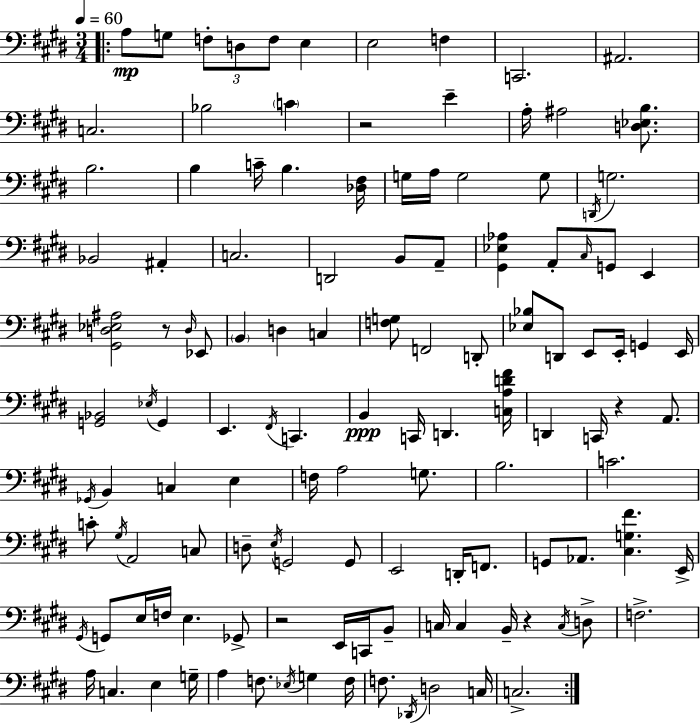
A3/e G3/e 3(F3/e D3/e F3/e) E3/q E3/h F3/q C2/h. A#2/h. C3/h. Bb3/h C4/q R/h E4/q A3/s A#3/h [D3,Eb3,B3]/e. B3/h. B3/q C4/s B3/q. [Db3,F#3]/s G3/s A3/s G3/h G3/e {D2/s} G3/h. Bb2/h A#2/q C3/h. D2/h B2/e A2/e [G#2,Eb3,Ab3]/q A2/e {C#3/s} G2/e E2/q [G#2,D3,Eb3,A#3]/h R/e {D3/s} Eb2/e B2/q D3/q C3/q [F3,G3]/e F2/h D2/e [Eb3,Bb3]/e D2/e E2/e E2/s G2/q E2/s [G2,Bb2]/h {Eb3/s} G2/q E2/q. {F#2/s} C2/q. B2/q C2/s D2/q. [C3,A3,D4,F#4]/s D2/q C2/s R/q A2/e. {Gb2/s} B2/q C3/q E3/q F3/s A3/h G3/e. B3/h. C4/h. C4/e {G#3/s} A2/h C3/e D3/e {E3/s} G2/h G2/e E2/h D2/s F2/e. G2/e Ab2/e. [C#3,G3,F#4]/q. E2/s {G#2/s} G2/e E3/s F3/s E3/q. Gb2/e R/h E2/s C2/s B2/e C3/s C3/q B2/s R/q {C3/s} D3/e F3/h. A3/s C3/q. E3/q G3/s A3/q F3/e. {Eb3/s} G3/q F3/s F3/e. {Db2/s} D3/h C3/s C3/h.